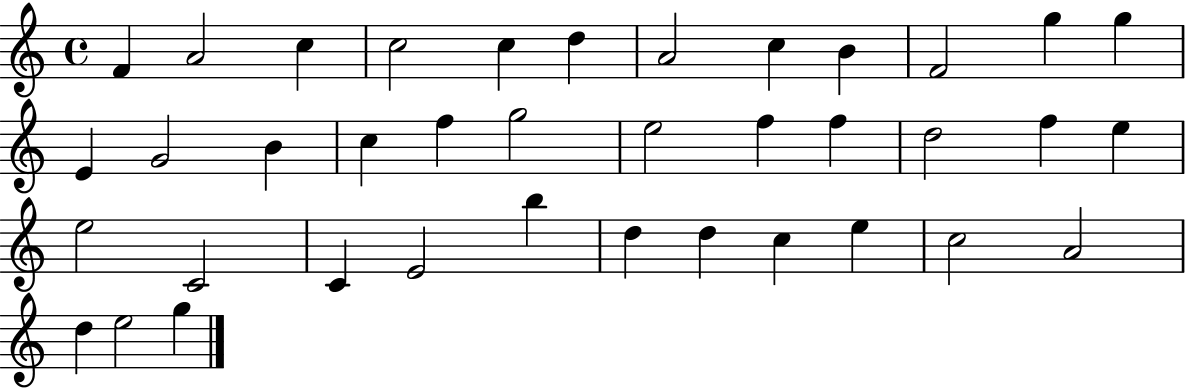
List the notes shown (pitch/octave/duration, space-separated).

F4/q A4/h C5/q C5/h C5/q D5/q A4/h C5/q B4/q F4/h G5/q G5/q E4/q G4/h B4/q C5/q F5/q G5/h E5/h F5/q F5/q D5/h F5/q E5/q E5/h C4/h C4/q E4/h B5/q D5/q D5/q C5/q E5/q C5/h A4/h D5/q E5/h G5/q